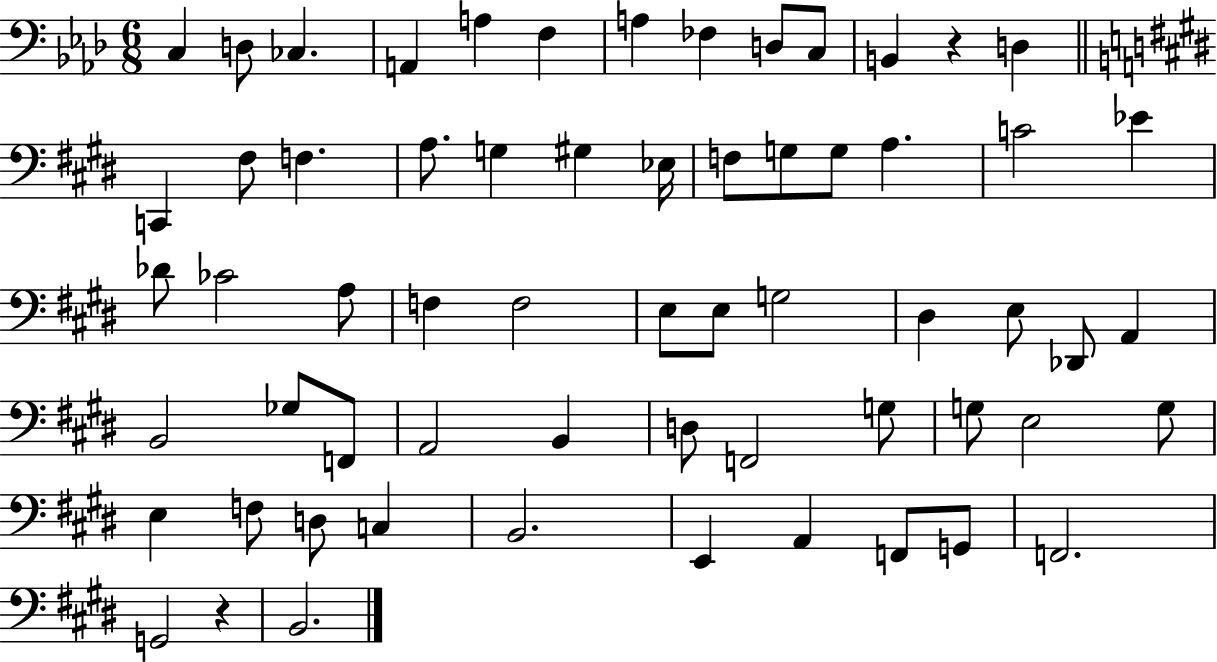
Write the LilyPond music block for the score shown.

{
  \clef bass
  \numericTimeSignature
  \time 6/8
  \key aes \major
  c4 d8 ces4. | a,4 a4 f4 | a4 fes4 d8 c8 | b,4 r4 d4 | \break \bar "||" \break \key e \major c,4 fis8 f4. | a8. g4 gis4 ees16 | f8 g8 g8 a4. | c'2 ees'4 | \break des'8 ces'2 a8 | f4 f2 | e8 e8 g2 | dis4 e8 des,8 a,4 | \break b,2 ges8 f,8 | a,2 b,4 | d8 f,2 g8 | g8 e2 g8 | \break e4 f8 d8 c4 | b,2. | e,4 a,4 f,8 g,8 | f,2. | \break g,2 r4 | b,2. | \bar "|."
}